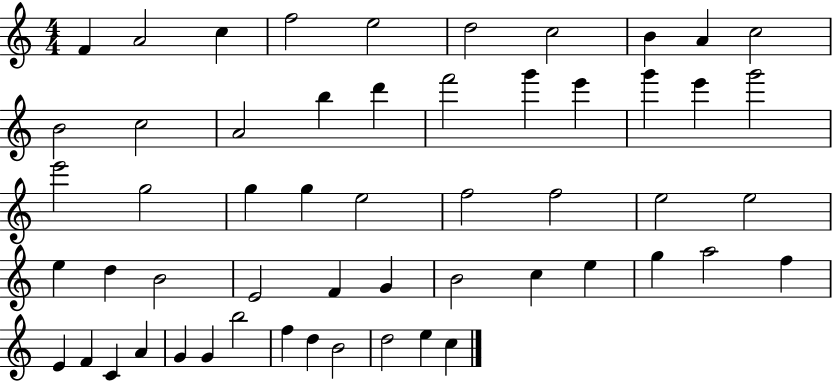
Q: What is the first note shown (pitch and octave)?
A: F4